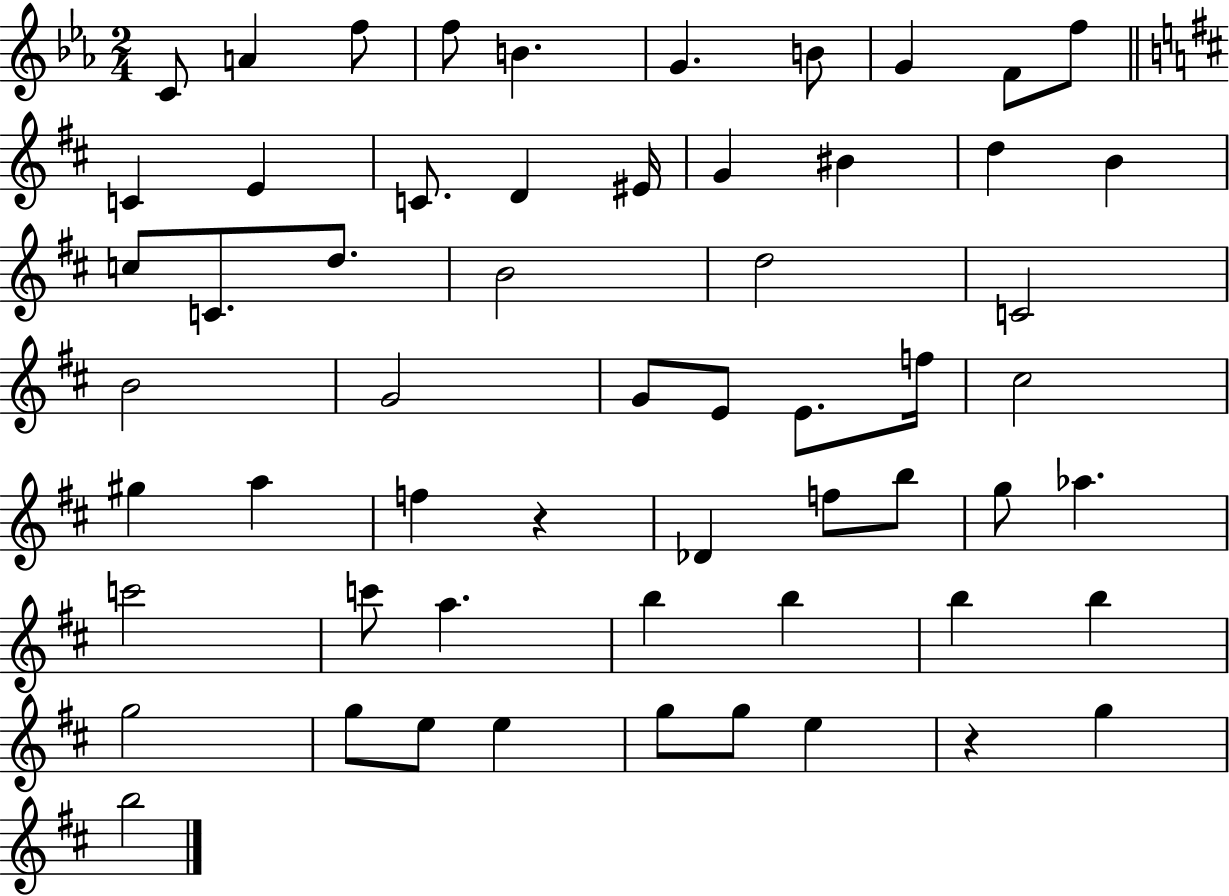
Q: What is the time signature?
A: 2/4